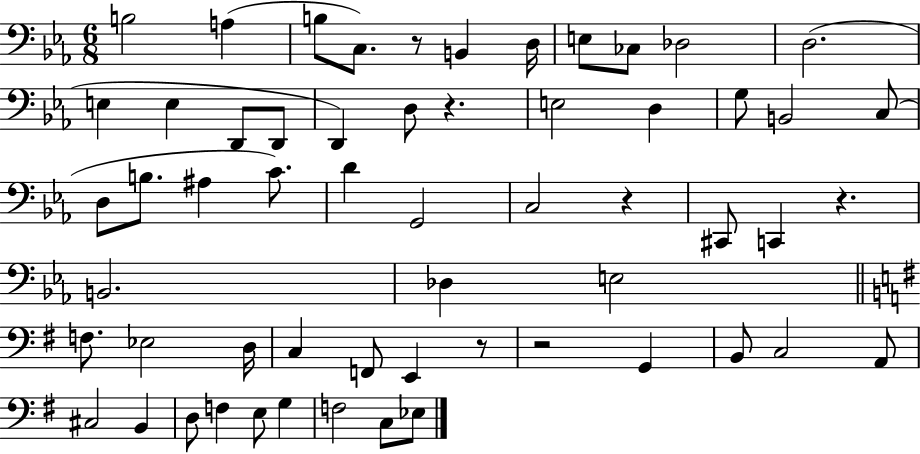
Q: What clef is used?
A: bass